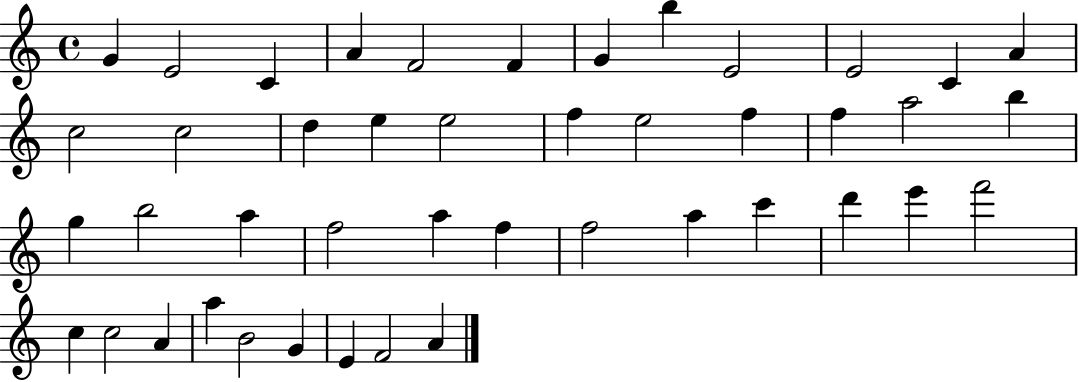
G4/q E4/h C4/q A4/q F4/h F4/q G4/q B5/q E4/h E4/h C4/q A4/q C5/h C5/h D5/q E5/q E5/h F5/q E5/h F5/q F5/q A5/h B5/q G5/q B5/h A5/q F5/h A5/q F5/q F5/h A5/q C6/q D6/q E6/q F6/h C5/q C5/h A4/q A5/q B4/h G4/q E4/q F4/h A4/q